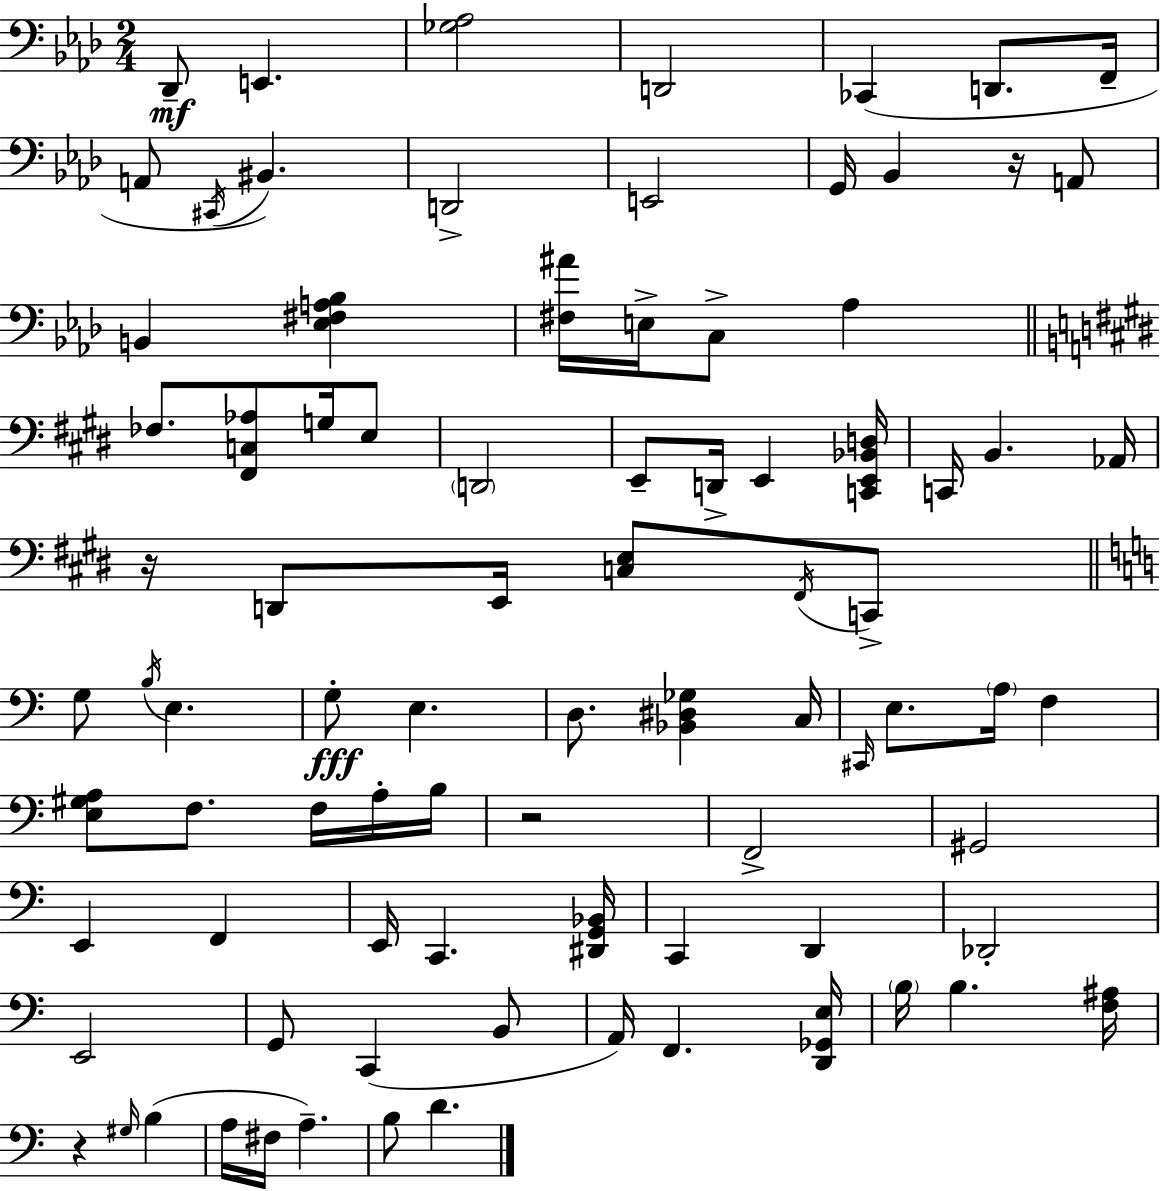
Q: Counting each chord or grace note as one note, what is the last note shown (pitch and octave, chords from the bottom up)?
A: D4